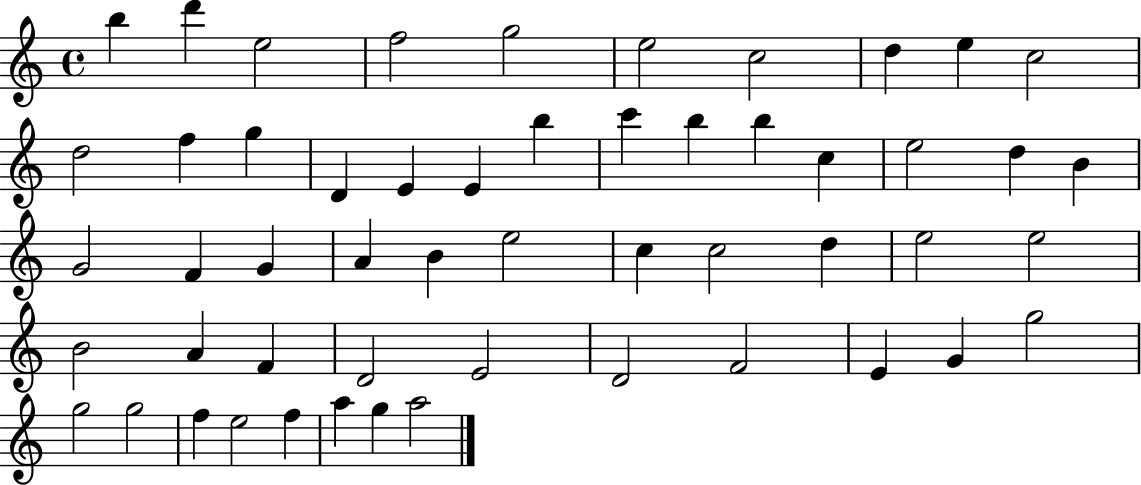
{
  \clef treble
  \time 4/4
  \defaultTimeSignature
  \key c \major
  b''4 d'''4 e''2 | f''2 g''2 | e''2 c''2 | d''4 e''4 c''2 | \break d''2 f''4 g''4 | d'4 e'4 e'4 b''4 | c'''4 b''4 b''4 c''4 | e''2 d''4 b'4 | \break g'2 f'4 g'4 | a'4 b'4 e''2 | c''4 c''2 d''4 | e''2 e''2 | \break b'2 a'4 f'4 | d'2 e'2 | d'2 f'2 | e'4 g'4 g''2 | \break g''2 g''2 | f''4 e''2 f''4 | a''4 g''4 a''2 | \bar "|."
}